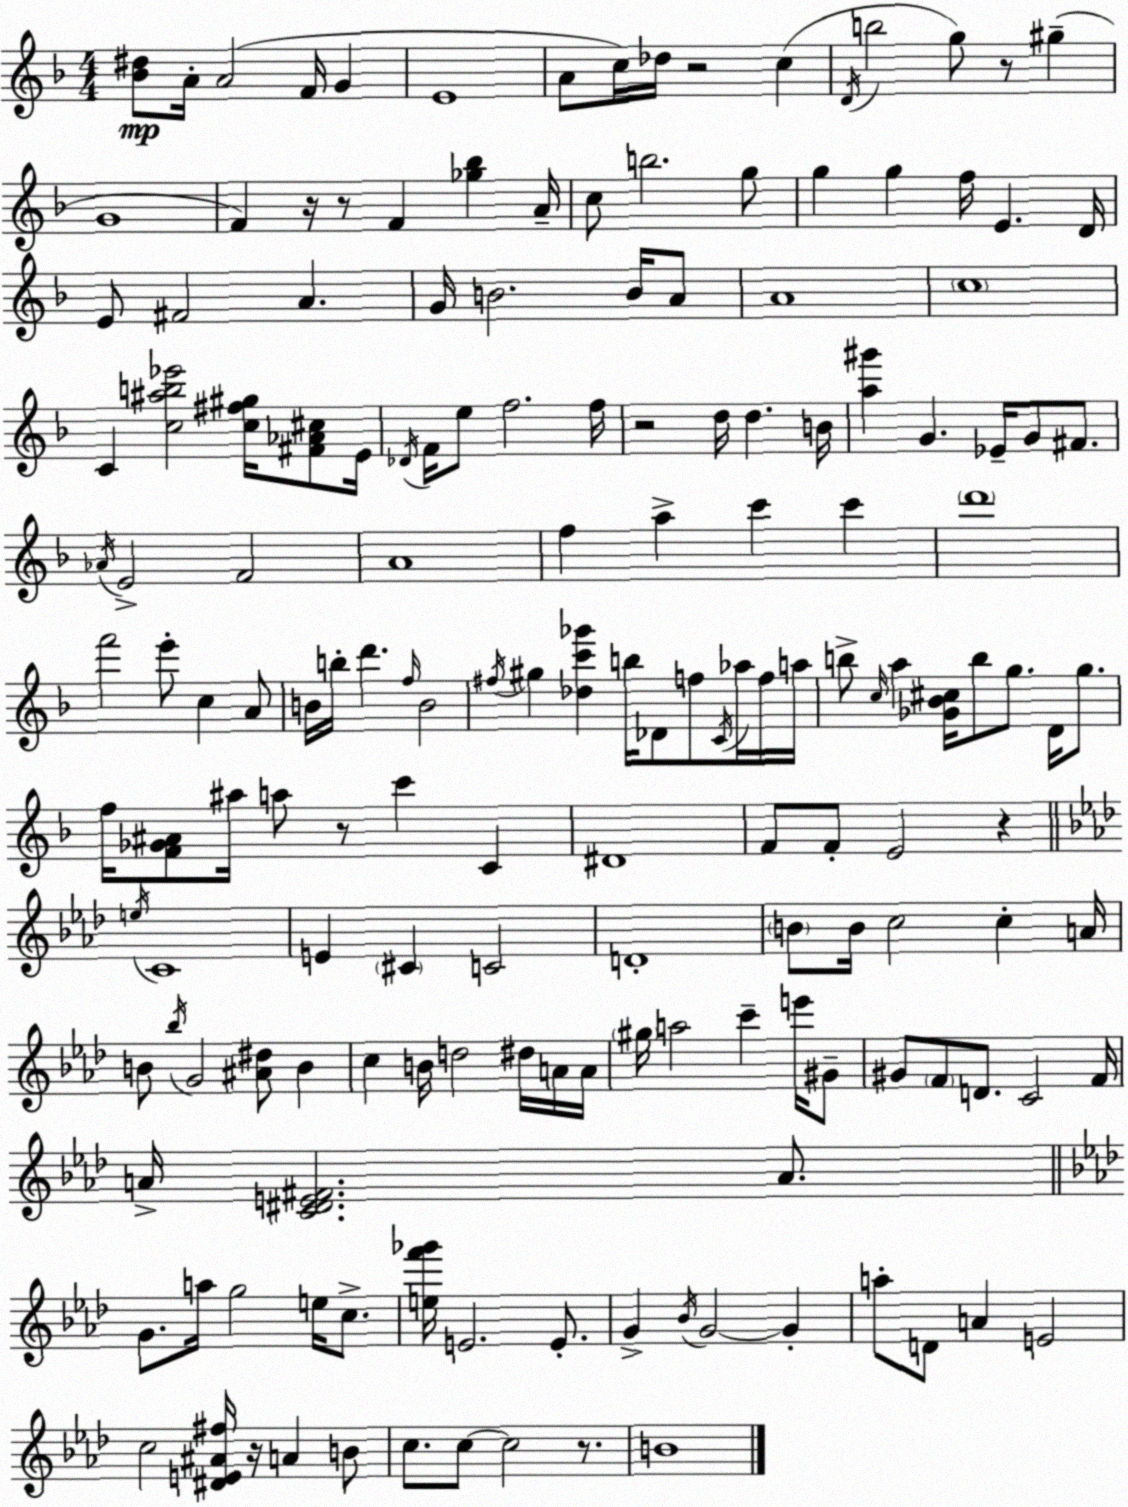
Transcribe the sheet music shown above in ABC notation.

X:1
T:
M:4/4
L:1/8
K:F
!mp![B^d] .A/2 (A4 F/2 G2 | E8 | A c/2) _d/2 z4 (c2 | {/D/2} =b4 g) z (!tenuto!^g2 |
G8 | F2) z/2 z F2 [_gb]2 !tenuto!A/2 | c =b6 g | g2 g2 f/2 E3 D/2 |
E ^F4 A3 | G/2 =B6 =B/2 A | A8 | c8 |
C2 [c^a=b_e']4 [c^f^g]/2 [^F_A^c] =E/2 | {/_D/2} F/2 e f6 f/2 | z4 d/2 d3 =B/2 | [a^g']2 =G3 !tenuto!_E/2 =G ^F3/2 |
{/_A/2} !accent!E4 F4 | A8 | f2 !accent!a2 c'2 c'2 | d'8 |
f'4 .e' c2 A | =B/2 .=b/2 d'3 {f/2} =B4 | {/^f/2} ^g2 [_dc'_g']2 =b/2 _D =f {/C/2} _a/2 =f/2 =a/2 | !accent!=b {c/2} a2 [_G_B^c]/2 =b =g3/2 D/2 =g3/2 |
f/2 [F_G^A] ^a/2 =a z c'2 C2 | ^D8 | F .F E4 z2 ||
K:Fm
{/=e/2} C8 | =E2 ^C2 =C4 | .=D8 | =B =B/2 c4 .c2 =A/2 |
=B {/_b/2} G4 [^A^d] =B2 | c2 =B/2 =d4 ^d/2 =A/2 =A/2 | ^g/2 =a4 !tenuto!c'2 =e'/2 !tenuto!^G | ^G F =D3/2 C4 F/2 |
!accent!=A/2 [C^D=E^F]6 =A3/2 ||
K:Ab
G3/2 =a/2 g4 =e/2 !accent!c3/2 | [=ef'_g']/2 =E6 .=E3/2 | !accent!G2 {/B/2} G4- .G2 | .=a =D =A2 =E4 |
c4 [^D=E^A^f]/2 z/2 =A2 =B | c3/2 c- c4 z3/2 | =B8 |]